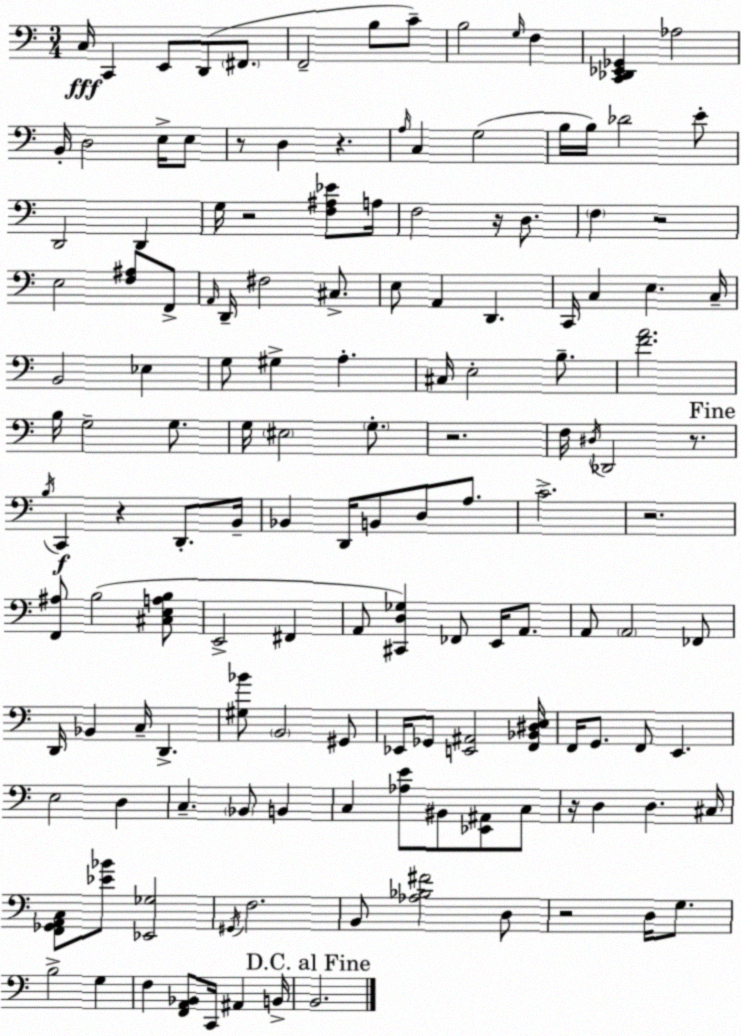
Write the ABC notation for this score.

X:1
T:
M:3/4
L:1/8
K:C clef=bass
!fff!C,/2 C,,2 E,, (D,, ^F,,3/2 | !tenuto!F,,4 B, !tenuto!C) | B,4 {G,/2} F,2 | [C,,_D,,_E,,_G,,]2 _A,4 |
.B,,/2 D,4 !accent!E,/2 E, | z D,2 z3 | {A,/2} C,2 (G,4 | B,/2 B,/2) _D4 .E |
D,,4 D,,2 | G,/2 z4 [F,^A,_E] =A,/2 | F,4 z/2 D,3/2 | F,2 z4 |
E,4 [F,^A,] !accent!F,, | {A,,/2} !tenuto!D,,/2 ^F,4 !accent!^C,3/2 | E, A,,2 D,,3 | C,,/2 C,2 E,3 !tenuto!C,/2 |
B,,4 _E,2 | G, !accent!^G,2 .A,3 | ^C,/2 .E,4 !tenuto!B,3/2 | [FA]6 |
B,/2 !tenuto!G,4 G,3/2 | G,/2 ^E,4 .G,3/2 | z6 | F,/2 {/^D,/2} _D,,4 z3/2 "^Fine"|
{/B,/2} !f!C,,2 z2 .D,,3/2 !tenuto!B,,/2 | _B,,2 D,,/2 =B,, D, A,3/2 | !accent!C6 | z6 |
[F,,^A,] (B,4 [^C,E,=A,B,] | !accent!E,,4 ^F,,2 | A,, [^C,,D,_G,]2) _F,, E,,/2 A,,3/2 | A,, A,,4 _F,, |
D,,/2 _B,,2 !tenuto!C,/2 !accent!D,,3 | [^G,_B] =B,,4 ^G,, | _E,,/2 _G,, [=E,,^A,,]4 [F,,_B,,^D,=E,]/2 | F,,/2 G,,3/2 F,, E,,3 |
E,4 D,2 | !tenuto!C,3 _B,, =B,,2 | C,2 [_A,E] ^B,, [_E,,^A,,] C, | z/2 D,2 D,3 ^C,/2 |
[F,,_G,,A,,C,] [_E_B] [_E,,_G,]4 | {/^G,,/2} F,6 | B,, [_A,_B,^F]4 D, | z4 D,/2 G,3/2 |
!accent!B,4 G,2 | F,2 [F,,A,,_B,,] C,,/2 ^A,,2 !accent!=B,,/2 | B,,6 "^D.C. al Fine"|]